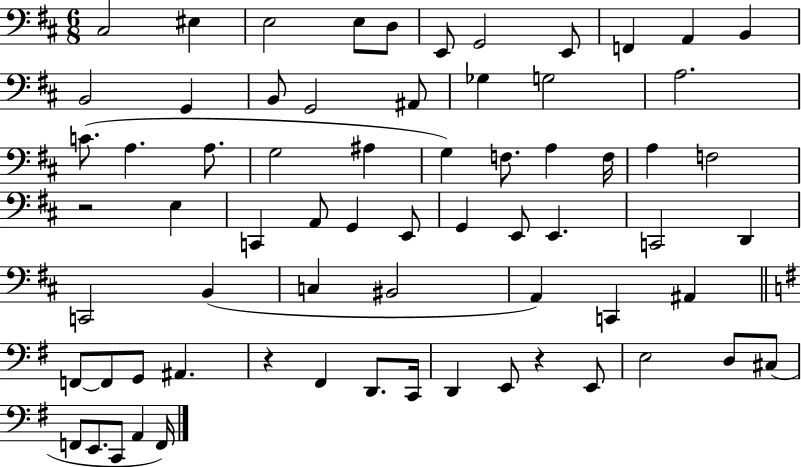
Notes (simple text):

C#3/h E#3/q E3/h E3/e D3/e E2/e G2/h E2/e F2/q A2/q B2/q B2/h G2/q B2/e G2/h A#2/e Gb3/q G3/h A3/h. C4/e. A3/q. A3/e. G3/h A#3/q G3/q F3/e. A3/q F3/s A3/q F3/h R/h E3/q C2/q A2/e G2/q E2/e G2/q E2/e E2/q. C2/h D2/q C2/h B2/q C3/q B#2/h A2/q C2/q A#2/q F2/e F2/e G2/e A#2/q. R/q F#2/q D2/e. C2/s D2/q E2/e R/q E2/e E3/h D3/e C#3/e F2/e E2/e. C2/e A2/q F2/s